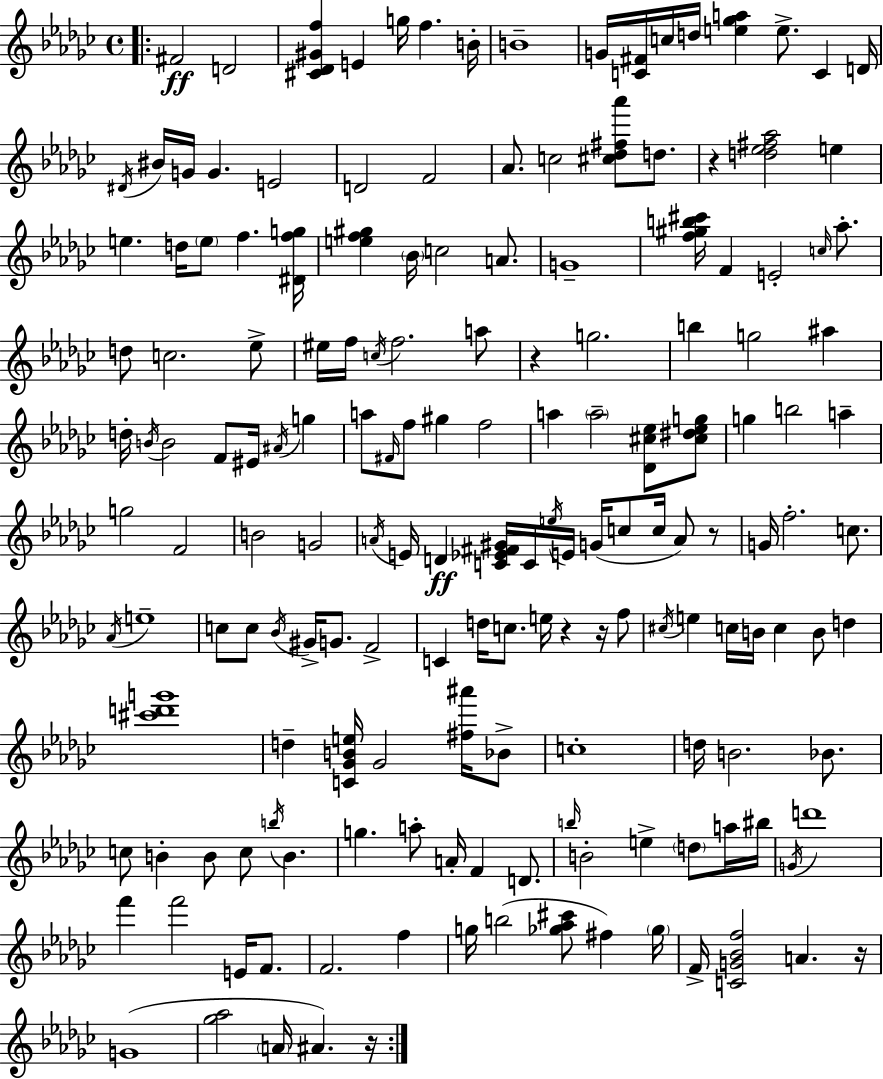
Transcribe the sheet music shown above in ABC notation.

X:1
T:
M:C
L:1/8
K:Ebm
|: !ff!^F4 =D4 | [^CD^Gf]2 =E2 =g/2 f3 .=B/2 | !tenuto!=B8 | =G/2 [=C^F]/2 =c/2 =d/2 [=e_g=a]2 !accent!=e3/2 =C2 =D/2 |
{/^D/2} ^B/2 =G/2 =G3 =E4 | =D4 F4 | A3/2 =c4 [^cd^fa'] =d3/2 | z2 [=de^fa]4 =e2 |
=e3 =d/2 =e f3 [^Df=g]/2 | [=ef^g]2 B/2 =c4 =A3/2 | !tenuto!=G8 | [f^g=b^c']/2 F2 .=E4 {=c/2} .a3/2 |
=d =c6 !accent!e | ^e/2 f/2 {/=c/2} f6 =a | z2 =g6 | =b2 =g4 ^a2 |
.=d/2 {/=B/2} =B4 F ^E/2 {/^A/2} =g2 | =a {^F/2} =f ^g2 =f4 | =a2 !tenuto!=a4 [D^ce] [^c^de=g] | =g2 =b4 !tenuto!=a2 |
=g4 F4 | =B4 =G4 | {/=A/2} =E/2 !ff!=D2 [=C_E^F^G]/2 =C/2 {/=e/2} =E/2 (=G/2 =c =c/2 =A) z | =G/2 .f6 =c3/2 |
{/A/2} !tenuto!=e8 | =c =c {/B/2} !accent!^G/2 =G3/2 !accent!F4 | =C2 =d/2 =c3/2 =e/2 z2 z/2 f | {/^c/2} =e2 =c/2 =B/2 =c2 =B =d2 |
[^c'=d'=g']8 | !tenuto!=d2 [=CG=B=e]/2 G4 [^f^a']/2 !accent!_B | .=c8 | =d/2 =B6 _B3/2 |
=c .=B2 =B =c {/=b/2} =B3 | =g3 .=a .=A/2 F2 =D3/2 | {=b/2} .=B4 !accent!=e2 =d =a/2 ^b/2 | {/=G/2} =d'8 |
f'2 f'4 =E/2 F3/2 | F6 f2 | =g/2 (=b4 [_ga^c'] ^f2) _g/2 | !accent!F/2 [=C=GBf]4 =A3 z/2 |
(=G8 | [ga]4 =A/2 ^A3) z/2 :|